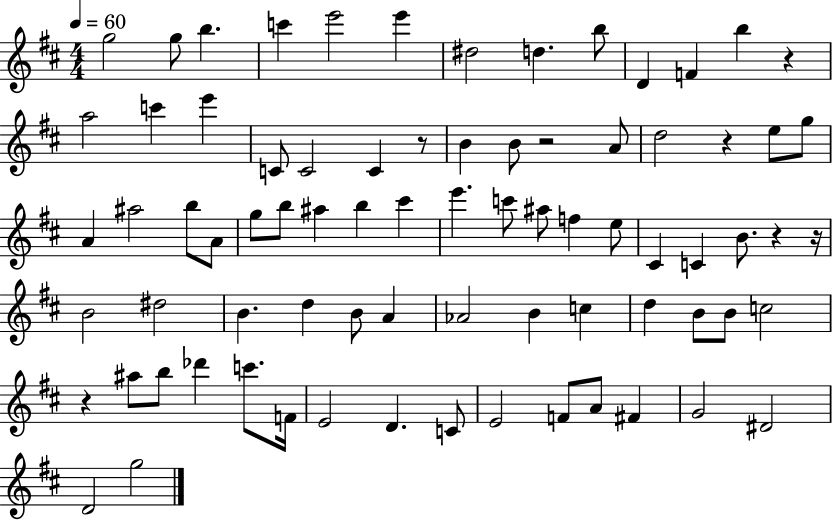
G5/h G5/e B5/q. C6/q E6/h E6/q D#5/h D5/q. B5/e D4/q F4/q B5/q R/q A5/h C6/q E6/q C4/e C4/h C4/q R/e B4/q B4/e R/h A4/e D5/h R/q E5/e G5/e A4/q A#5/h B5/e A4/e G5/e B5/e A#5/q B5/q C#6/q E6/q. C6/e A#5/e F5/q E5/e C#4/q C4/q B4/e. R/q R/s B4/h D#5/h B4/q. D5/q B4/e A4/q Ab4/h B4/q C5/q D5/q B4/e B4/e C5/h R/q A#5/e B5/e Db6/q C6/e. F4/s E4/h D4/q. C4/e E4/h F4/e A4/e F#4/q G4/h D#4/h D4/h G5/h